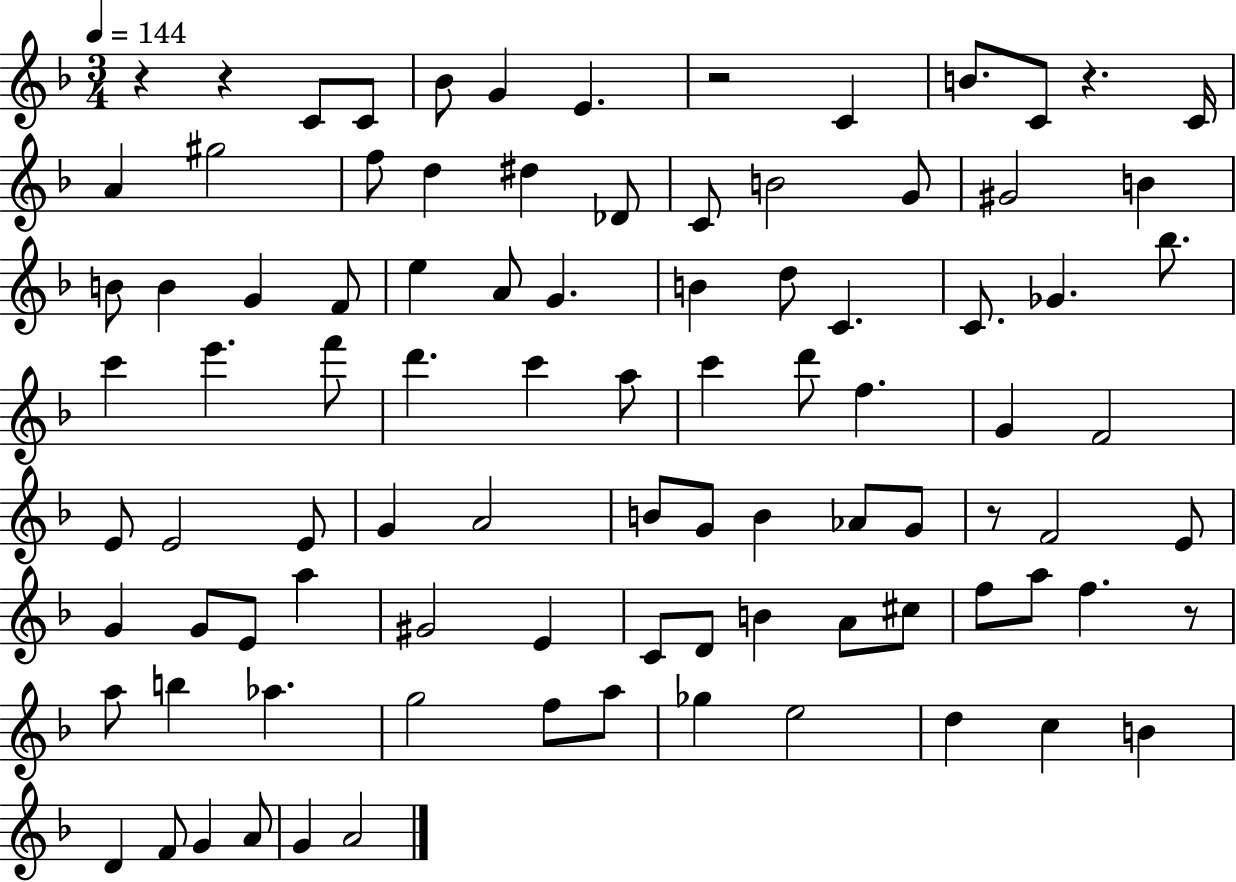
{
  \clef treble
  \numericTimeSignature
  \time 3/4
  \key f \major
  \tempo 4 = 144
  r4 r4 c'8 c'8 | bes'8 g'4 e'4. | r2 c'4 | b'8. c'8 r4. c'16 | \break a'4 gis''2 | f''8 d''4 dis''4 des'8 | c'8 b'2 g'8 | gis'2 b'4 | \break b'8 b'4 g'4 f'8 | e''4 a'8 g'4. | b'4 d''8 c'4. | c'8. ges'4. bes''8. | \break c'''4 e'''4. f'''8 | d'''4. c'''4 a''8 | c'''4 d'''8 f''4. | g'4 f'2 | \break e'8 e'2 e'8 | g'4 a'2 | b'8 g'8 b'4 aes'8 g'8 | r8 f'2 e'8 | \break g'4 g'8 e'8 a''4 | gis'2 e'4 | c'8 d'8 b'4 a'8 cis''8 | f''8 a''8 f''4. r8 | \break a''8 b''4 aes''4. | g''2 f''8 a''8 | ges''4 e''2 | d''4 c''4 b'4 | \break d'4 f'8 g'4 a'8 | g'4 a'2 | \bar "|."
}